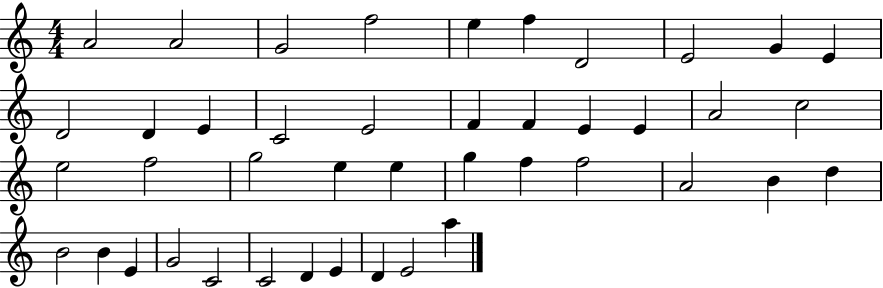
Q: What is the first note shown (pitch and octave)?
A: A4